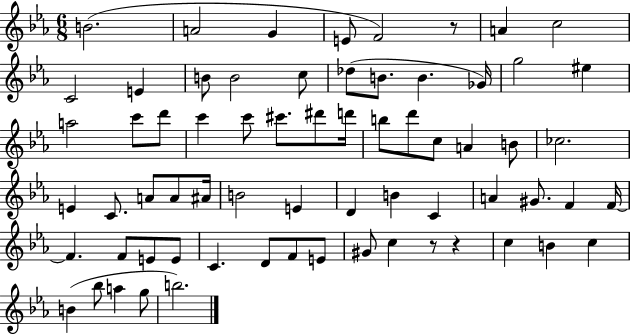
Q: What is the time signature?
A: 6/8